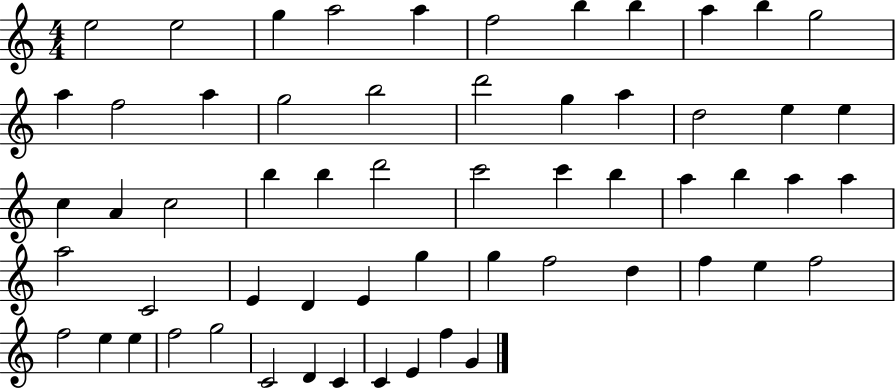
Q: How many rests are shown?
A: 0